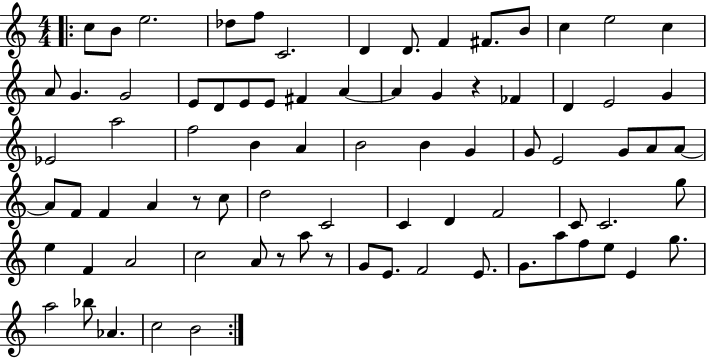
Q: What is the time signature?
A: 4/4